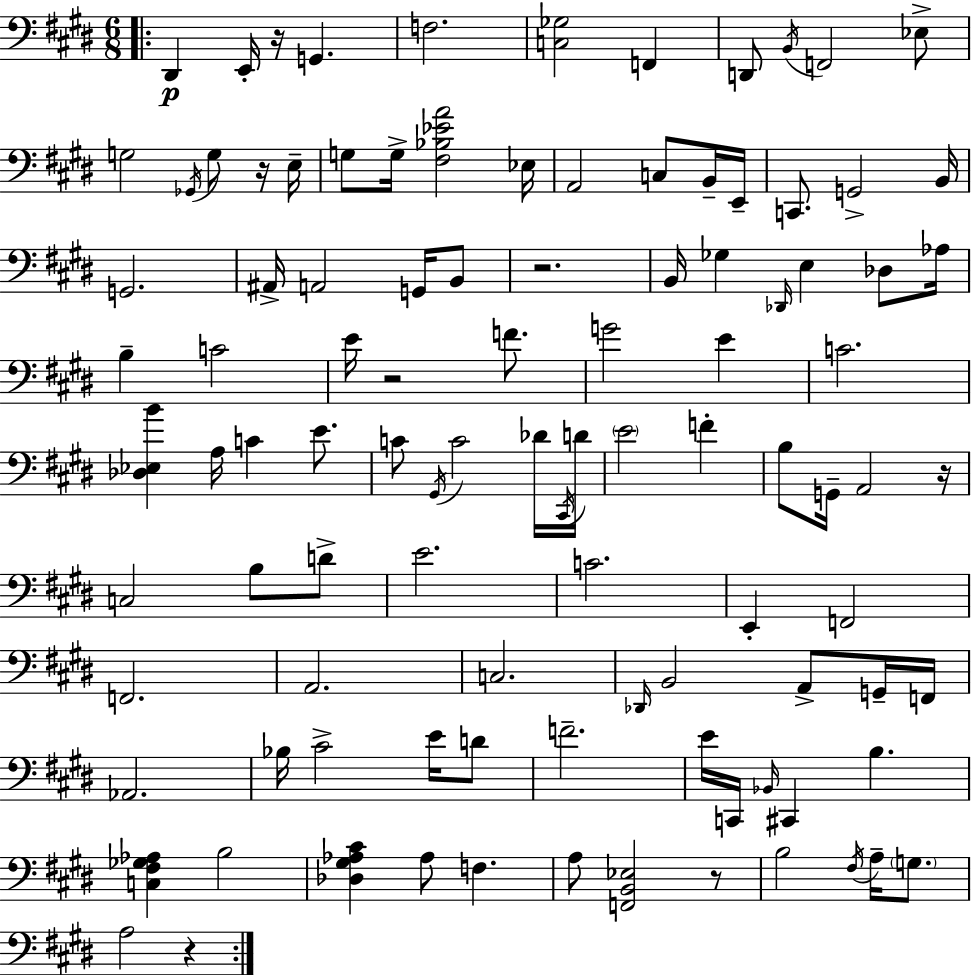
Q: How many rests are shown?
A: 7